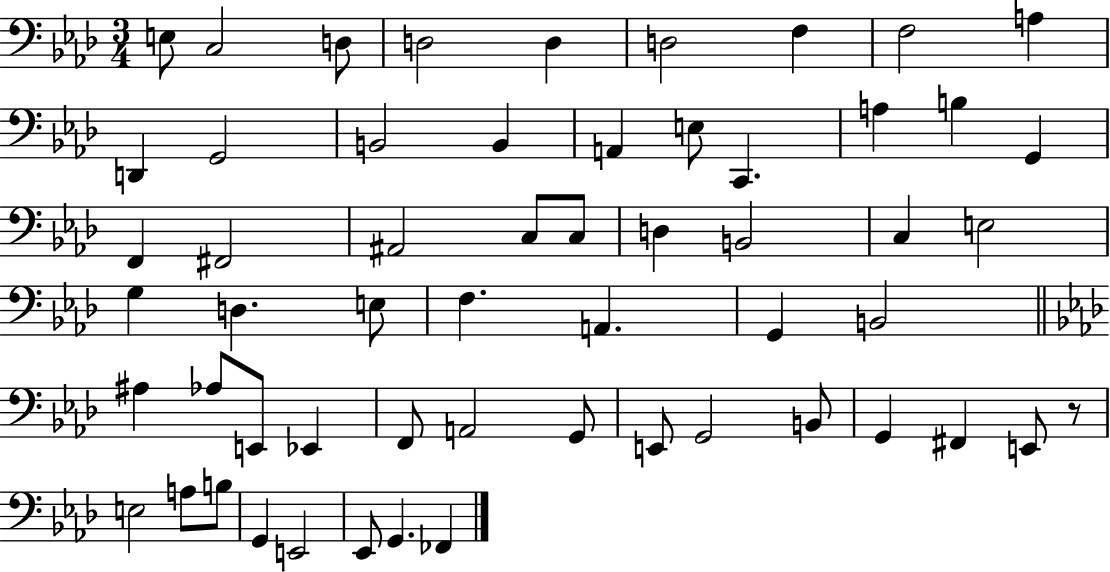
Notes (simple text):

E3/e C3/h D3/e D3/h D3/q D3/h F3/q F3/h A3/q D2/q G2/h B2/h B2/q A2/q E3/e C2/q. A3/q B3/q G2/q F2/q F#2/h A#2/h C3/e C3/e D3/q B2/h C3/q E3/h G3/q D3/q. E3/e F3/q. A2/q. G2/q B2/h A#3/q Ab3/e E2/e Eb2/q F2/e A2/h G2/e E2/e G2/h B2/e G2/q F#2/q E2/e R/e E3/h A3/e B3/e G2/q E2/h Eb2/e G2/q. Fb2/q